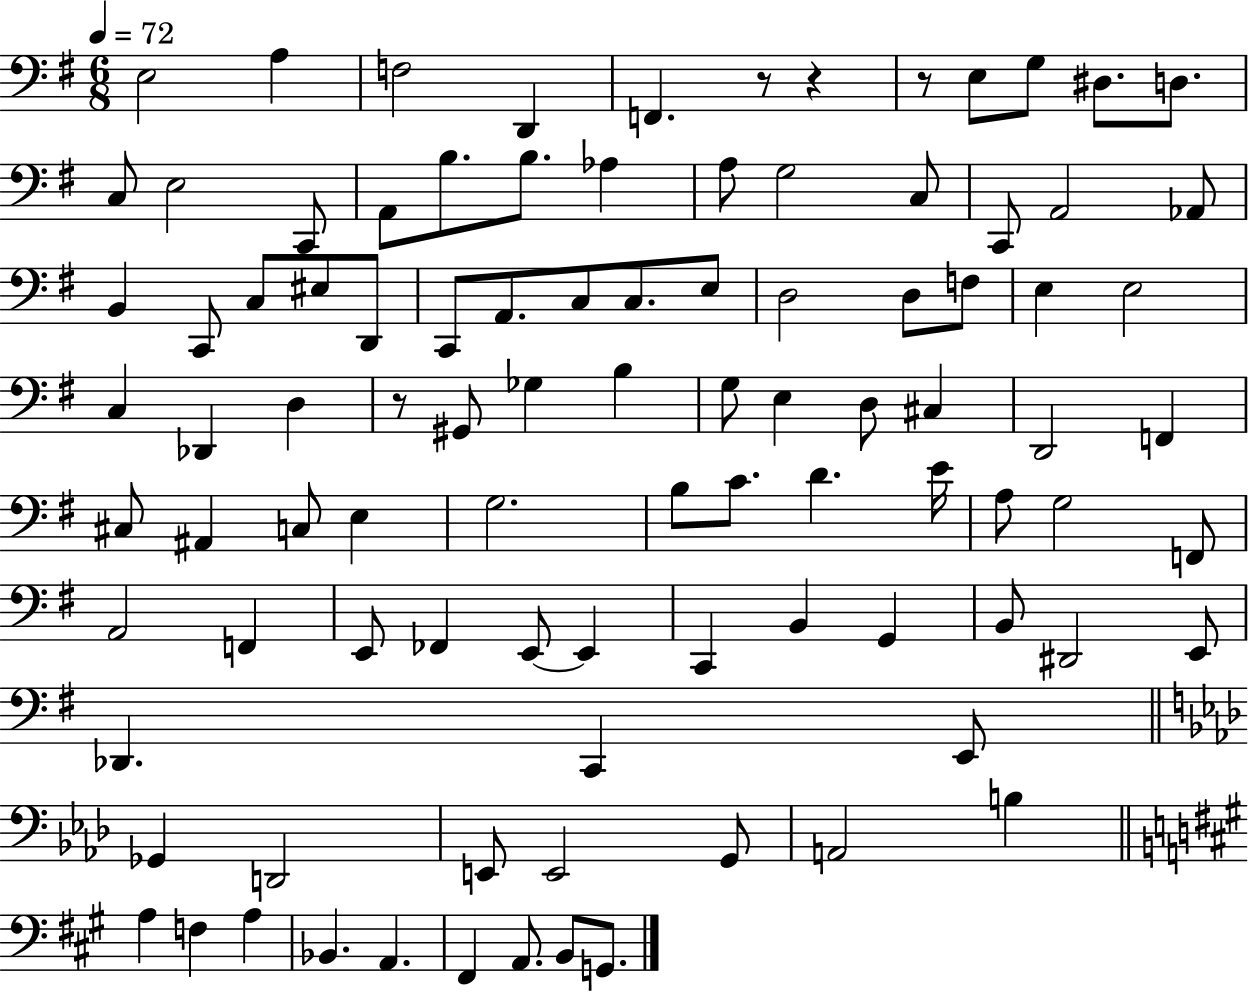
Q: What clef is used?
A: bass